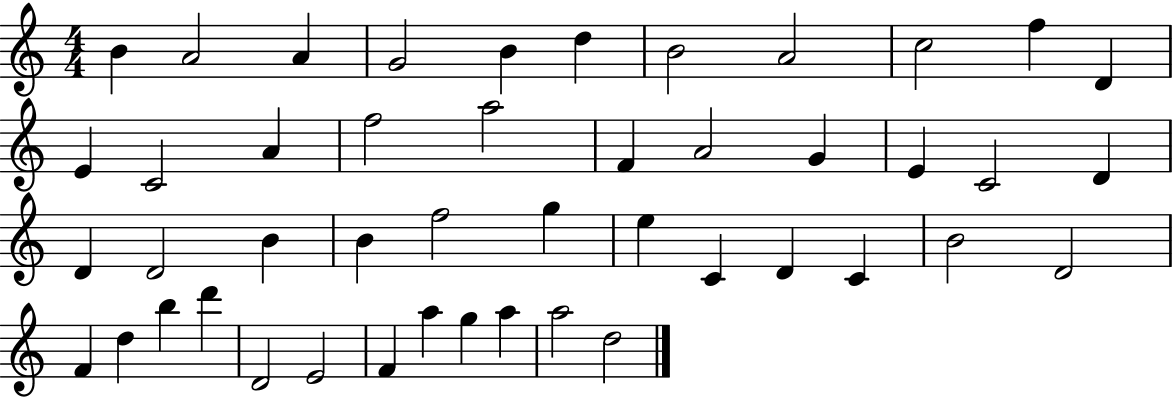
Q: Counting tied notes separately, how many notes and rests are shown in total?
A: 46